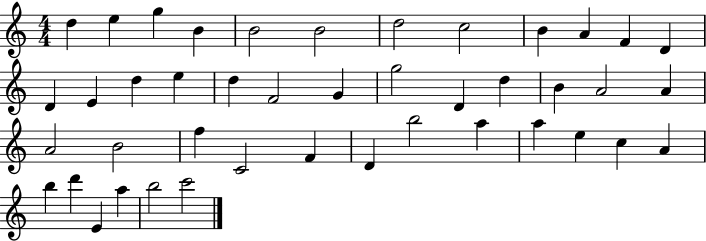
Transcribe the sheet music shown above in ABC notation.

X:1
T:
M:4/4
L:1/8
K:C
d2 e2 g2 B2 | B4 B4 | d4 c4 | B2 A2 F2 D2 |
D2 E2 d2 e2 | d2 F4 G2 | g4 D2 d2 | B2 A4 A2 |
A4 B4 | f2 C4 F2 | D2 b4 a2 | a2 e2 c2 A2 |
b2 d'2 E2 a2 | b4 c'4 |]